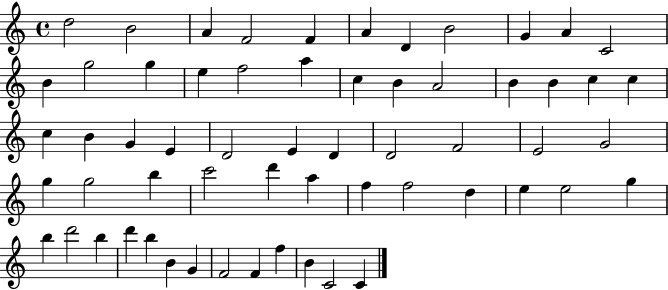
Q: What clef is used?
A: treble